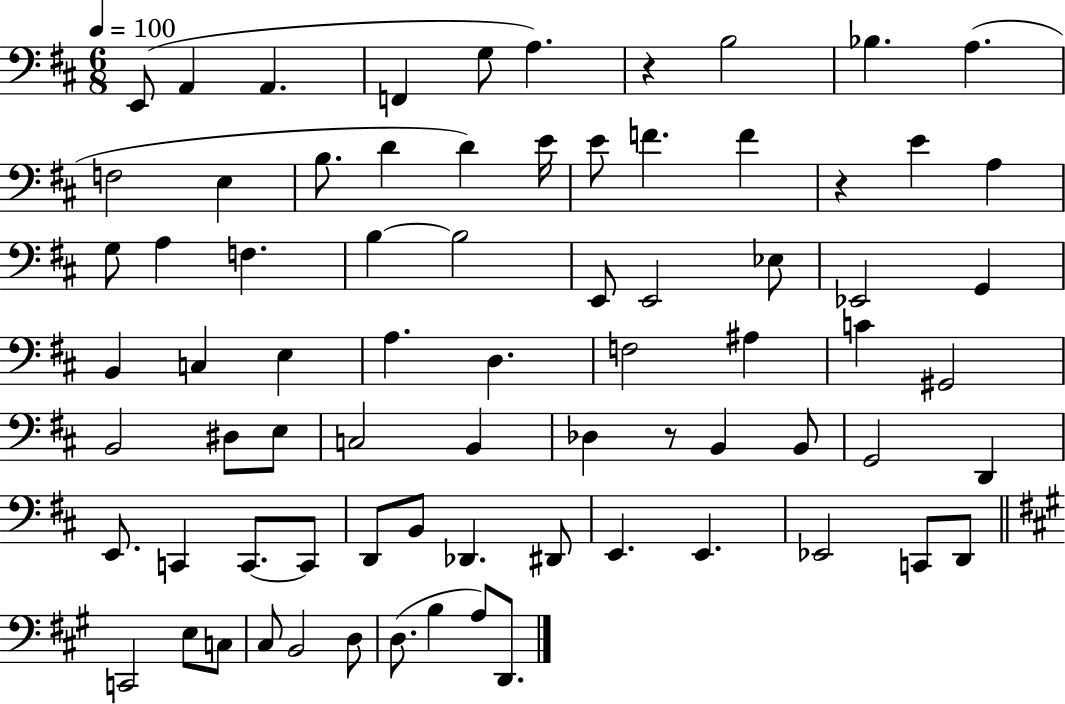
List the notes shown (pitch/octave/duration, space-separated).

E2/e A2/q A2/q. F2/q G3/e A3/q. R/q B3/h Bb3/q. A3/q. F3/h E3/q B3/e. D4/q D4/q E4/s E4/e F4/q. F4/q R/q E4/q A3/q G3/e A3/q F3/q. B3/q B3/h E2/e E2/h Eb3/e Eb2/h G2/q B2/q C3/q E3/q A3/q. D3/q. F3/h A#3/q C4/q G#2/h B2/h D#3/e E3/e C3/h B2/q Db3/q R/e B2/q B2/e G2/h D2/q E2/e. C2/q C2/e. C2/e D2/e B2/e Db2/q. D#2/e E2/q. E2/q. Eb2/h C2/e D2/e C2/h E3/e C3/e C#3/e B2/h D3/e D3/e. B3/q A3/e D2/e.